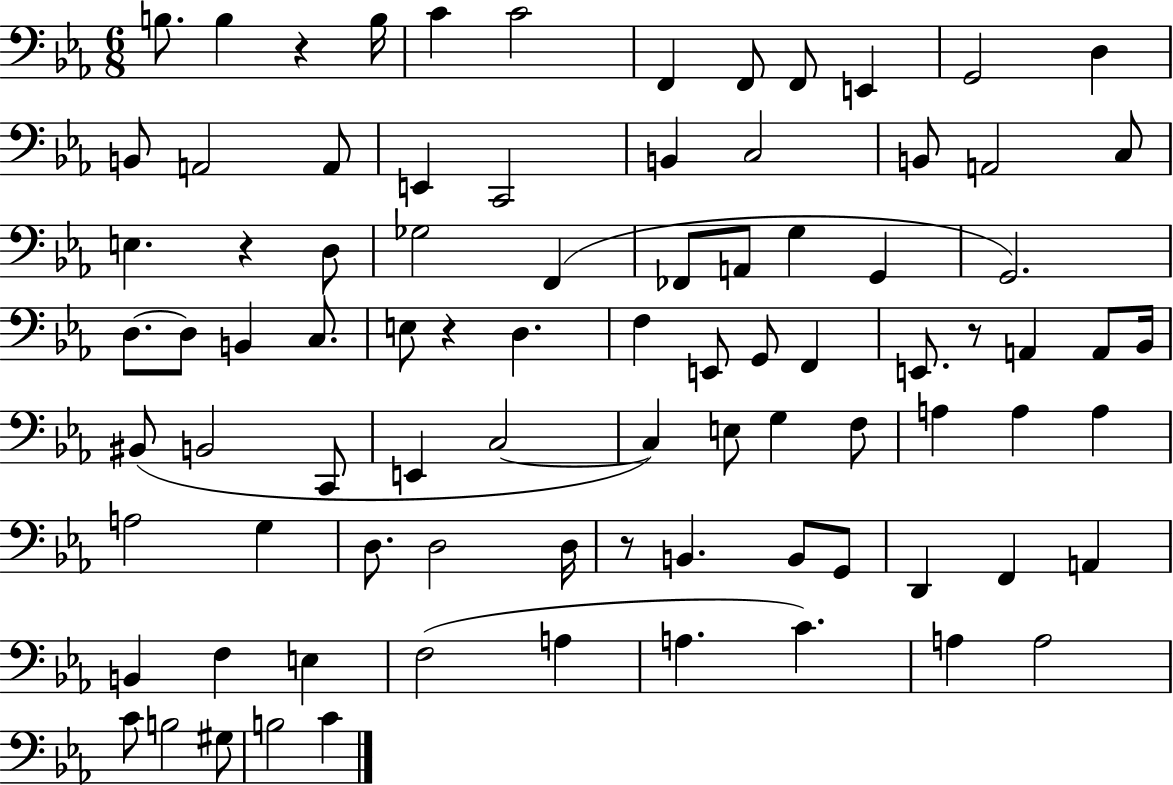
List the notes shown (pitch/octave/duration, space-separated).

B3/e. B3/q R/q B3/s C4/q C4/h F2/q F2/e F2/e E2/q G2/h D3/q B2/e A2/h A2/e E2/q C2/h B2/q C3/h B2/e A2/h C3/e E3/q. R/q D3/e Gb3/h F2/q Fb2/e A2/e G3/q G2/q G2/h. D3/e. D3/e B2/q C3/e. E3/e R/q D3/q. F3/q E2/e G2/e F2/q E2/e. R/e A2/q A2/e Bb2/s B#2/e B2/h C2/e E2/q C3/h C3/q E3/e G3/q F3/e A3/q A3/q A3/q A3/h G3/q D3/e. D3/h D3/s R/e B2/q. B2/e G2/e D2/q F2/q A2/q B2/q F3/q E3/q F3/h A3/q A3/q. C4/q. A3/q A3/h C4/e B3/h G#3/e B3/h C4/q